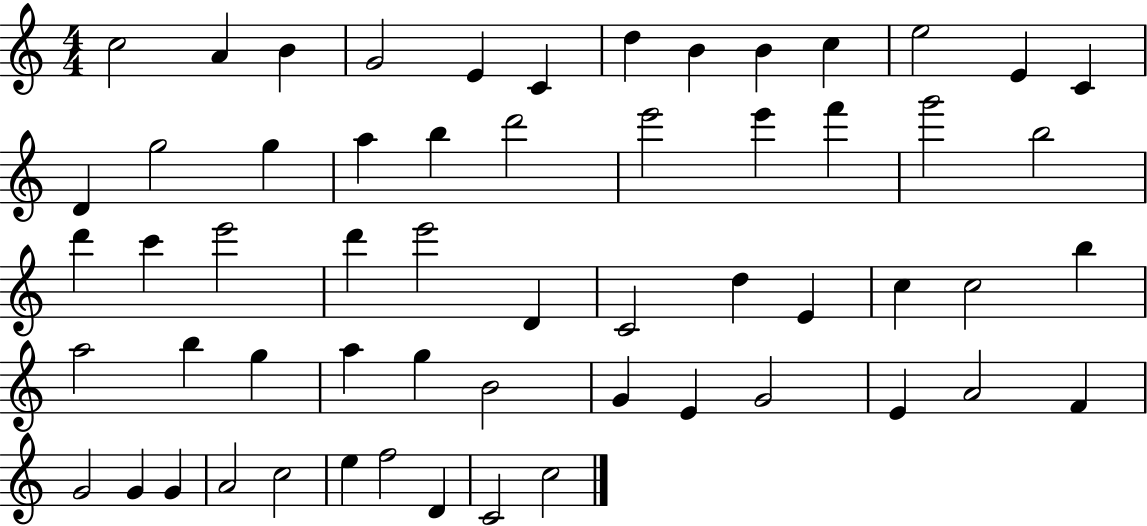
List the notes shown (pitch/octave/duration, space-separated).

C5/h A4/q B4/q G4/h E4/q C4/q D5/q B4/q B4/q C5/q E5/h E4/q C4/q D4/q G5/h G5/q A5/q B5/q D6/h E6/h E6/q F6/q G6/h B5/h D6/q C6/q E6/h D6/q E6/h D4/q C4/h D5/q E4/q C5/q C5/h B5/q A5/h B5/q G5/q A5/q G5/q B4/h G4/q E4/q G4/h E4/q A4/h F4/q G4/h G4/q G4/q A4/h C5/h E5/q F5/h D4/q C4/h C5/h